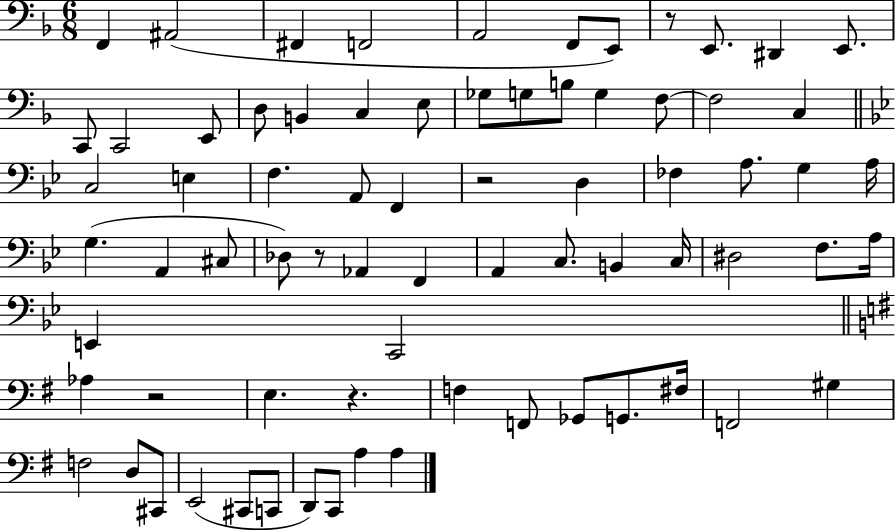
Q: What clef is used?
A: bass